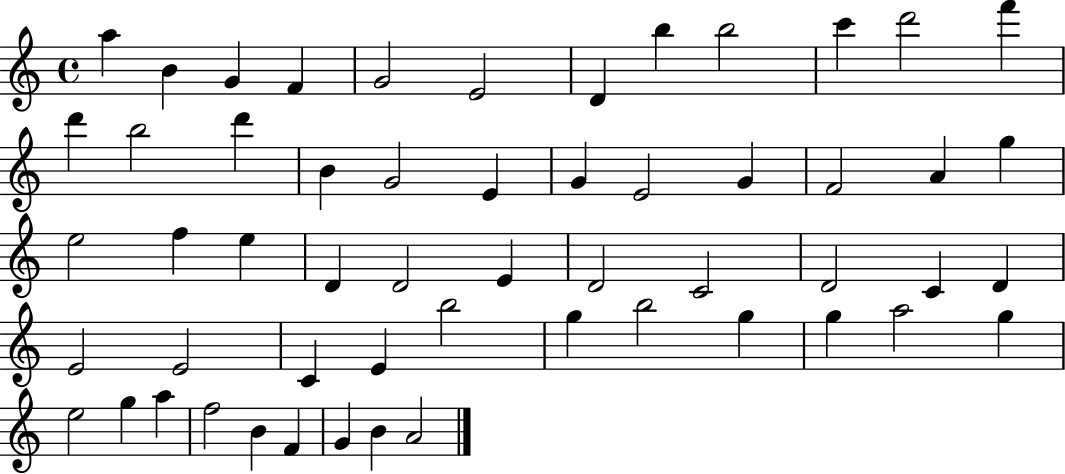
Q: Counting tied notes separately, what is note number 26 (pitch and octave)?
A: F5